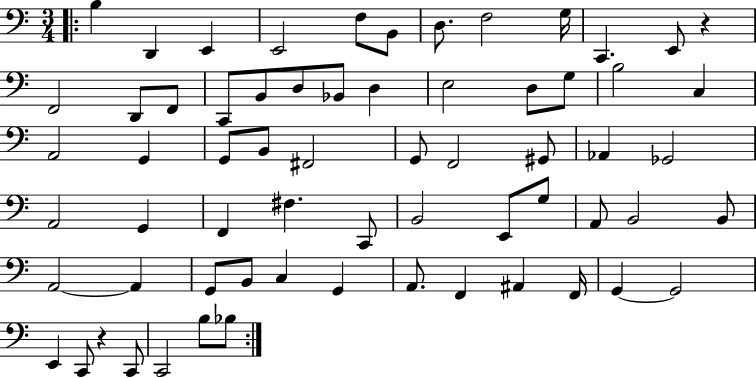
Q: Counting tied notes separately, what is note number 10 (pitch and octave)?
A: C2